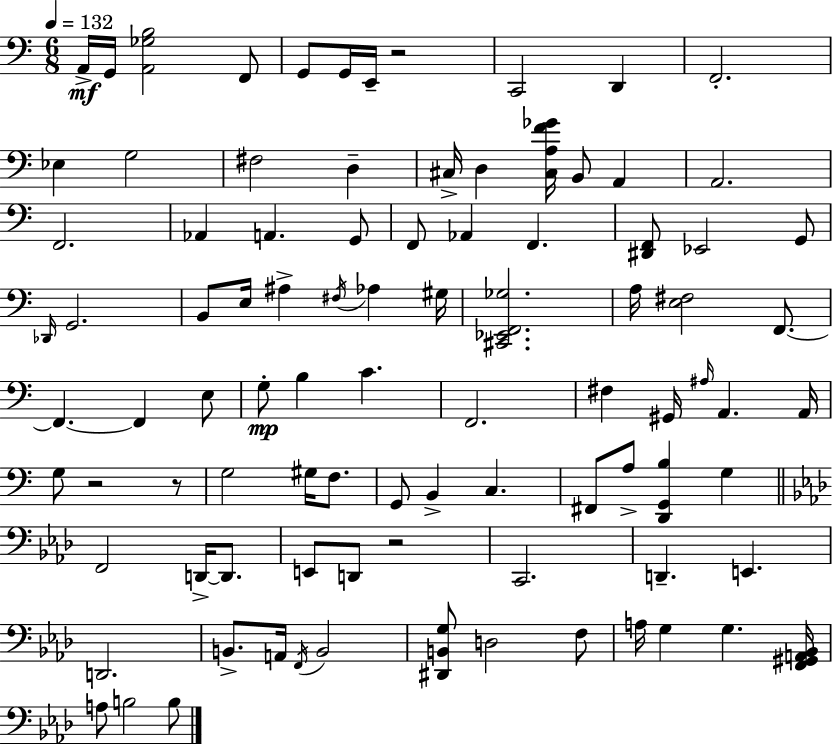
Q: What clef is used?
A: bass